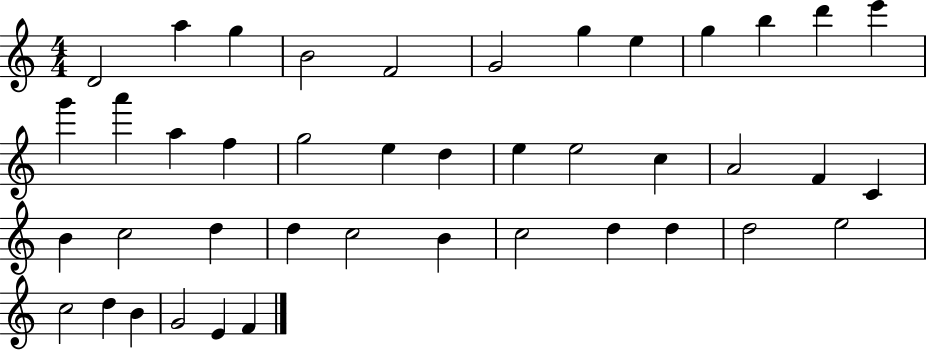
X:1
T:
M:4/4
L:1/8
K:C
D4 a2 g2 | B4 F4 | G4 g2 e2 | g2 b2 d'2 e'2 |
g'2 a'2 a2 f2 | g4 e2 d2 | e2 e4 c2 | A4 F2 C2 |
B2 c4 d2 | d2 c4 B2 | c4 d2 d2 | d4 e4 |
c4 d2 B2 | G4 E2 F2 |]